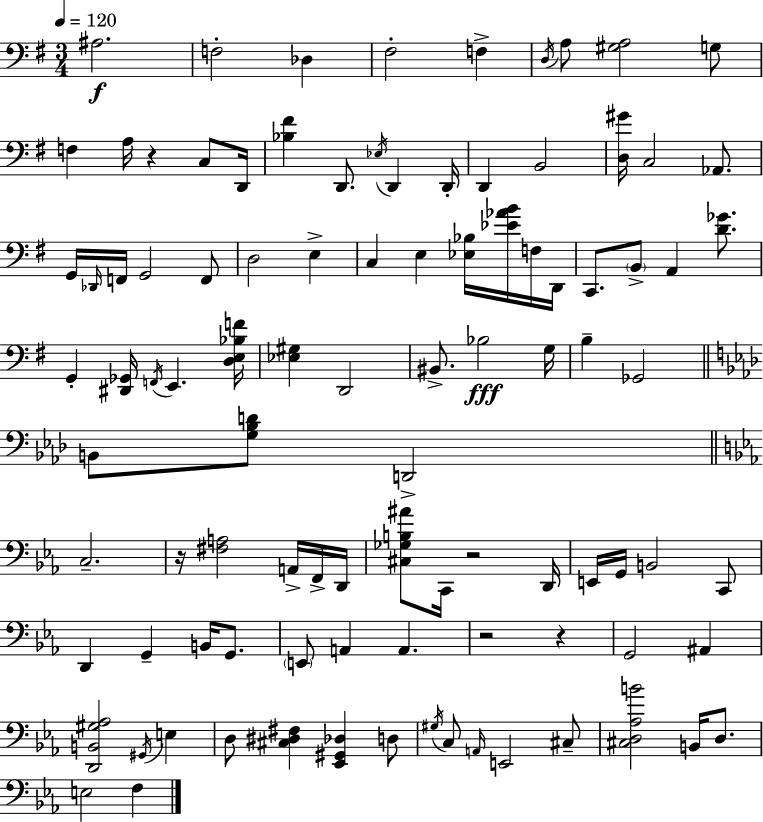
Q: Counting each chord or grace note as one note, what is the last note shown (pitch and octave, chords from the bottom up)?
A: F3